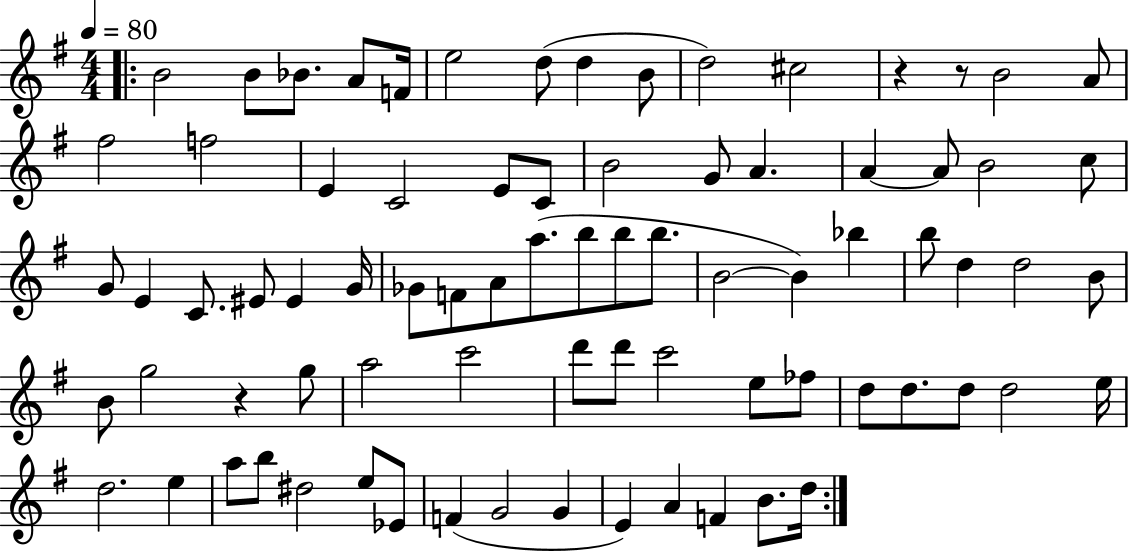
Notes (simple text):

B4/h B4/e Bb4/e. A4/e F4/s E5/h D5/e D5/q B4/e D5/h C#5/h R/q R/e B4/h A4/e F#5/h F5/h E4/q C4/h E4/e C4/e B4/h G4/e A4/q. A4/q A4/e B4/h C5/e G4/e E4/q C4/e. E#4/e E#4/q G4/s Gb4/e F4/e A4/e A5/e. B5/e B5/e B5/e. B4/h B4/q Bb5/q B5/e D5/q D5/h B4/e B4/e G5/h R/q G5/e A5/h C6/h D6/e D6/e C6/h E5/e Fb5/e D5/e D5/e. D5/e D5/h E5/s D5/h. E5/q A5/e B5/e D#5/h E5/e Eb4/e F4/q G4/h G4/q E4/q A4/q F4/q B4/e. D5/s